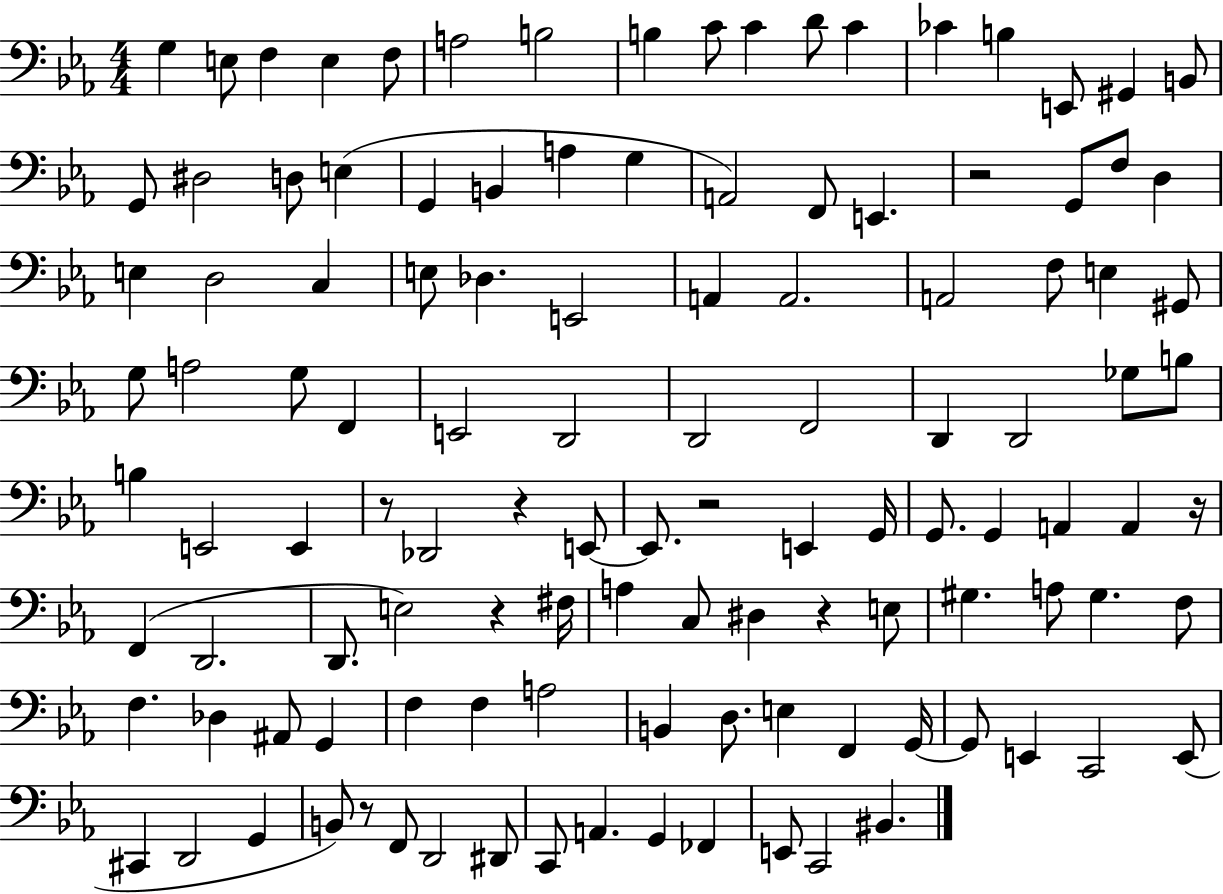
X:1
T:
M:4/4
L:1/8
K:Eb clef=bass
G,2 =E, F,2 =E,2 F, | =A,4 =B,4 | =B,2 C C2 D C2 | _C2 =B,2 =E,, ^G,,2 =B,, |
G,, ^D,4 =D, (=E,2 | G,,2 =B,,2 =A,2 G,2 | =A,,4) F,, =E,,3 | z4 G,, F, D,2 |
=E,2 D,4 C,2 | =E, _D,3 =E,,4 | =A,,2 =A,,6 | =A,,4 F, =E,2 ^G,, |
G, =A,4 G, F,,2 | =E,,4 D,,4 | D,,4 F,,4 | D,,2 D,,4 _G, =B, |
=B,2 =E,,4 =E,,2 | z _D,,4 z2 =E,,- | =E,,3/2 z4 =E,,2 G,,/2 | G,,3/2 G,,2 =A,,2 =A,,2 z/2 |
(F,,2 D,,6 | D,,3/2 =E,4) z2 ^F,/2 | =A,2 C, ^D,2 z2 =E, | ^G,3 =A, ^G,3 F, |
F,3 _D,2 ^A,, G,,2 | F,2 F,2 =A,4 | =B,,2 D,3/2 =E,2 F,,2 G,,/2- | G,, =E,,2 C,,4 (=E,, |
^C,,2 D,,4 G,,2 | =B,,) z F,, D,,4 ^D,, | C,, =A,,3 G,,2 _F,,2 | =E,, C,,4 ^B,,3 |]